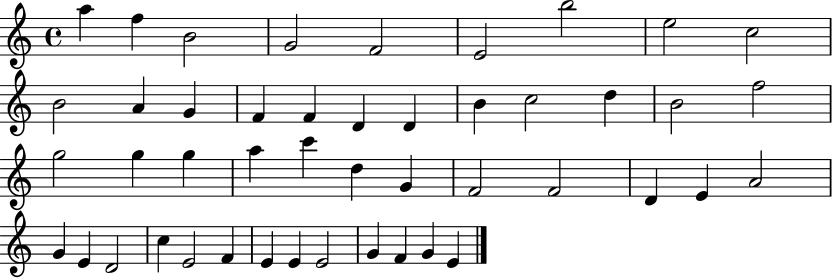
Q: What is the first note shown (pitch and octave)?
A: A5